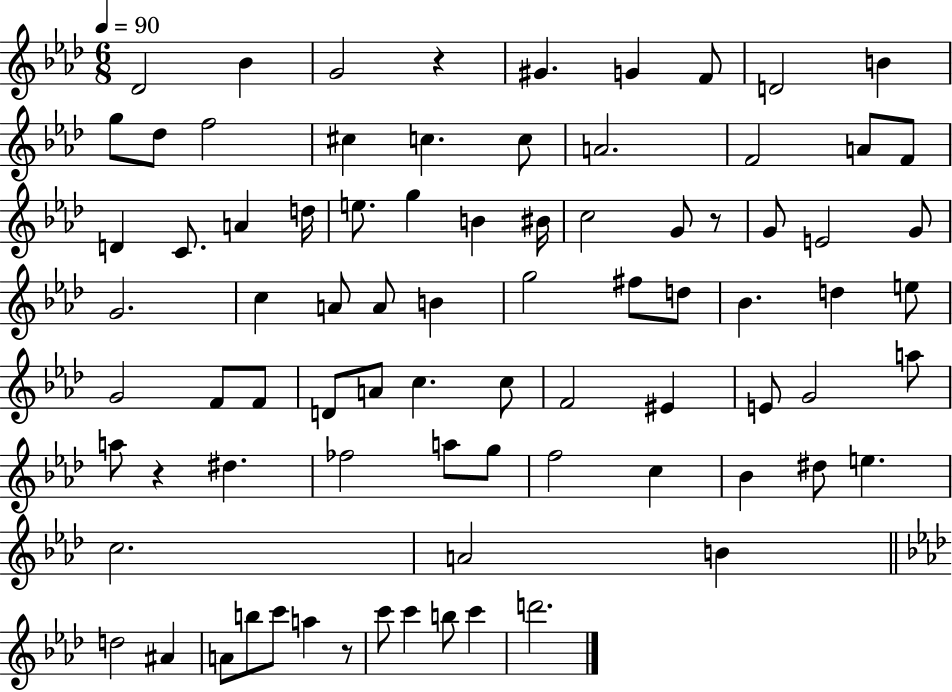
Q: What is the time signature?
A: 6/8